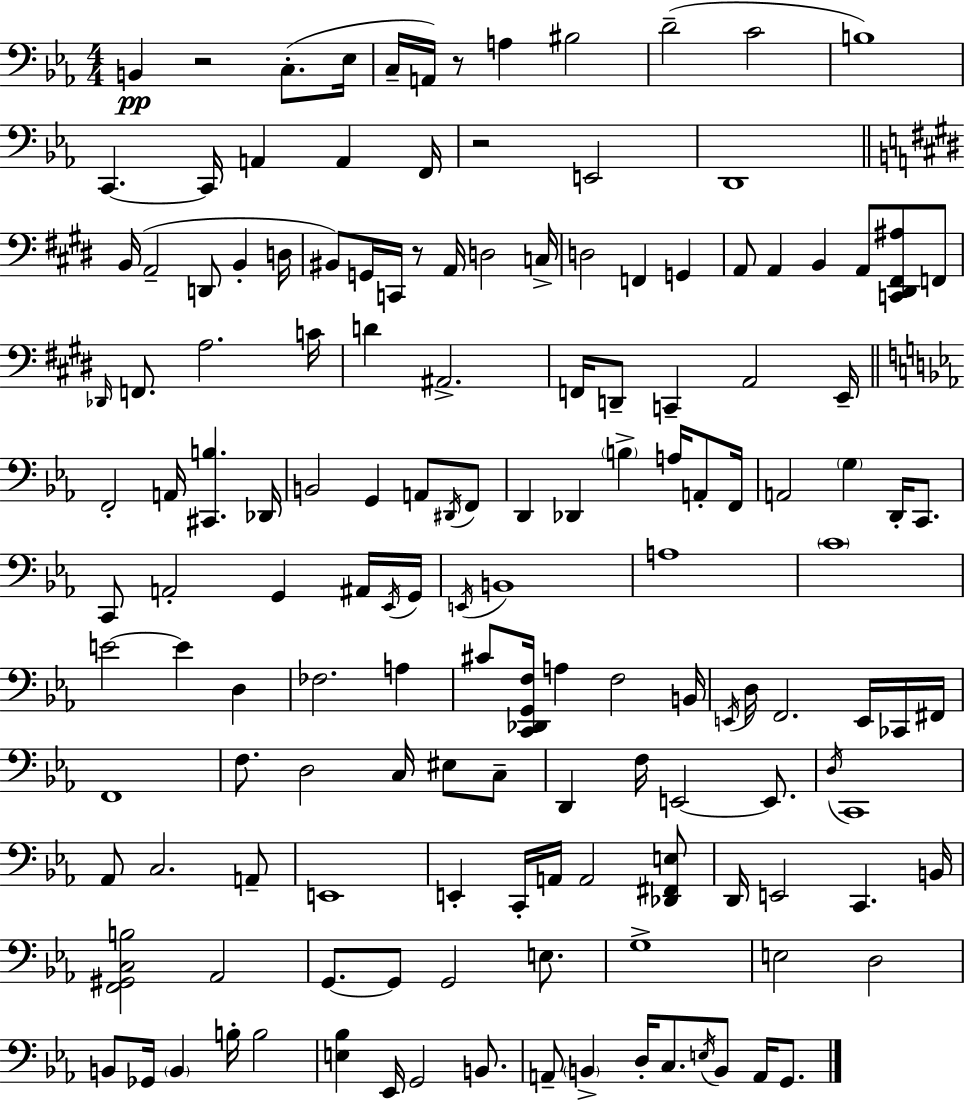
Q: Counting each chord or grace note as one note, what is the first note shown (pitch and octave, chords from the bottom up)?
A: B2